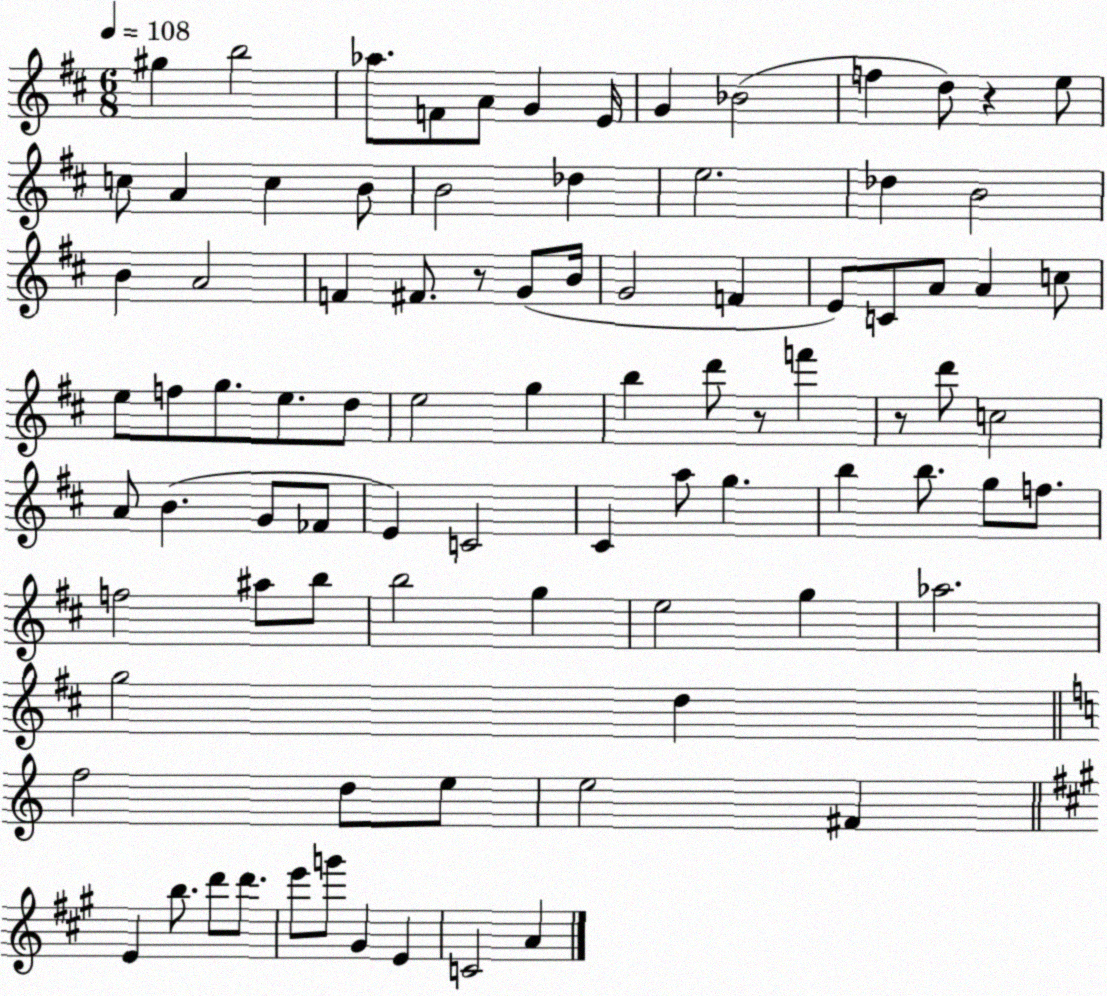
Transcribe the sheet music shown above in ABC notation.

X:1
T:
M:6/8
L:1/8
Q:1/4=108
K:D
^g2 b4 | _a3/2 =F =A G2 E/2 | G2 (_B4 | =f2 d) z2 e |
=c A2 =c2 B | B4 _d2 | e6 | _d2 B4 |
B2 A4 | =F2 ^F3/2 z (G B/2 | G4 =F2 | E) =C A A2 =c |
e =f g3/2 e3/2 d | e4 g2 | b2 d' z =f'2 | z d' =c4 |
A (B3 G _F | E2) =C4 | C2 a g3 | b2 b3/2 g =f3/2 |
=f4 ^a b | b4 g2 | e4 g2 | _a6 |
g4 d2 ||
K:C
f4 d e | e4 ^F2 ||
K:A
E2 b3/2 d' d'3/2 | e' =g' ^G2 E2 | =C4 A2 |]